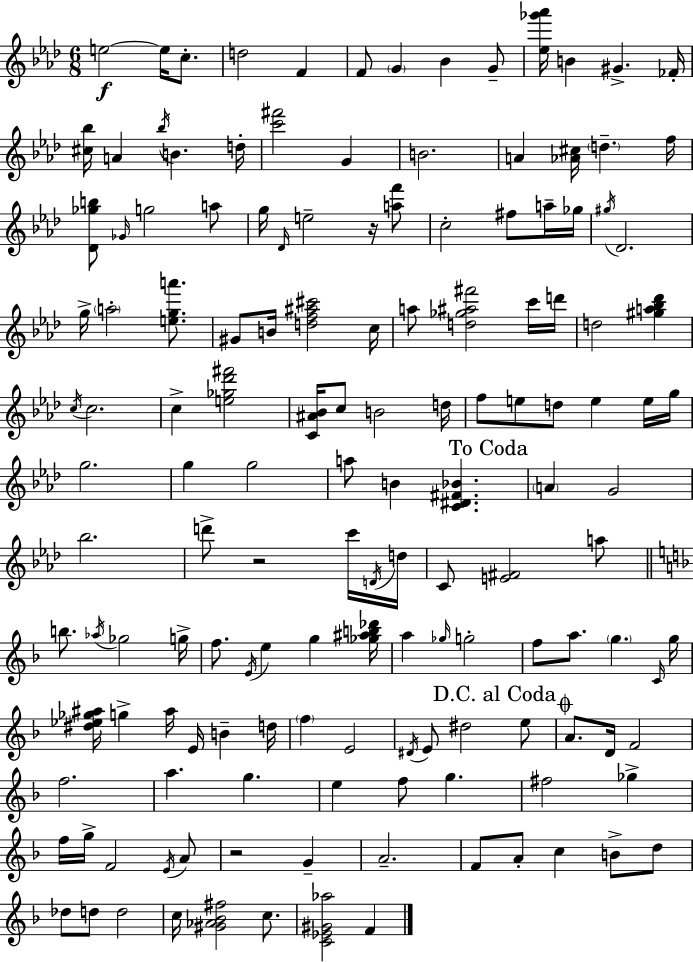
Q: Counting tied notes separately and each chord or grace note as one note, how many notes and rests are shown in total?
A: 145